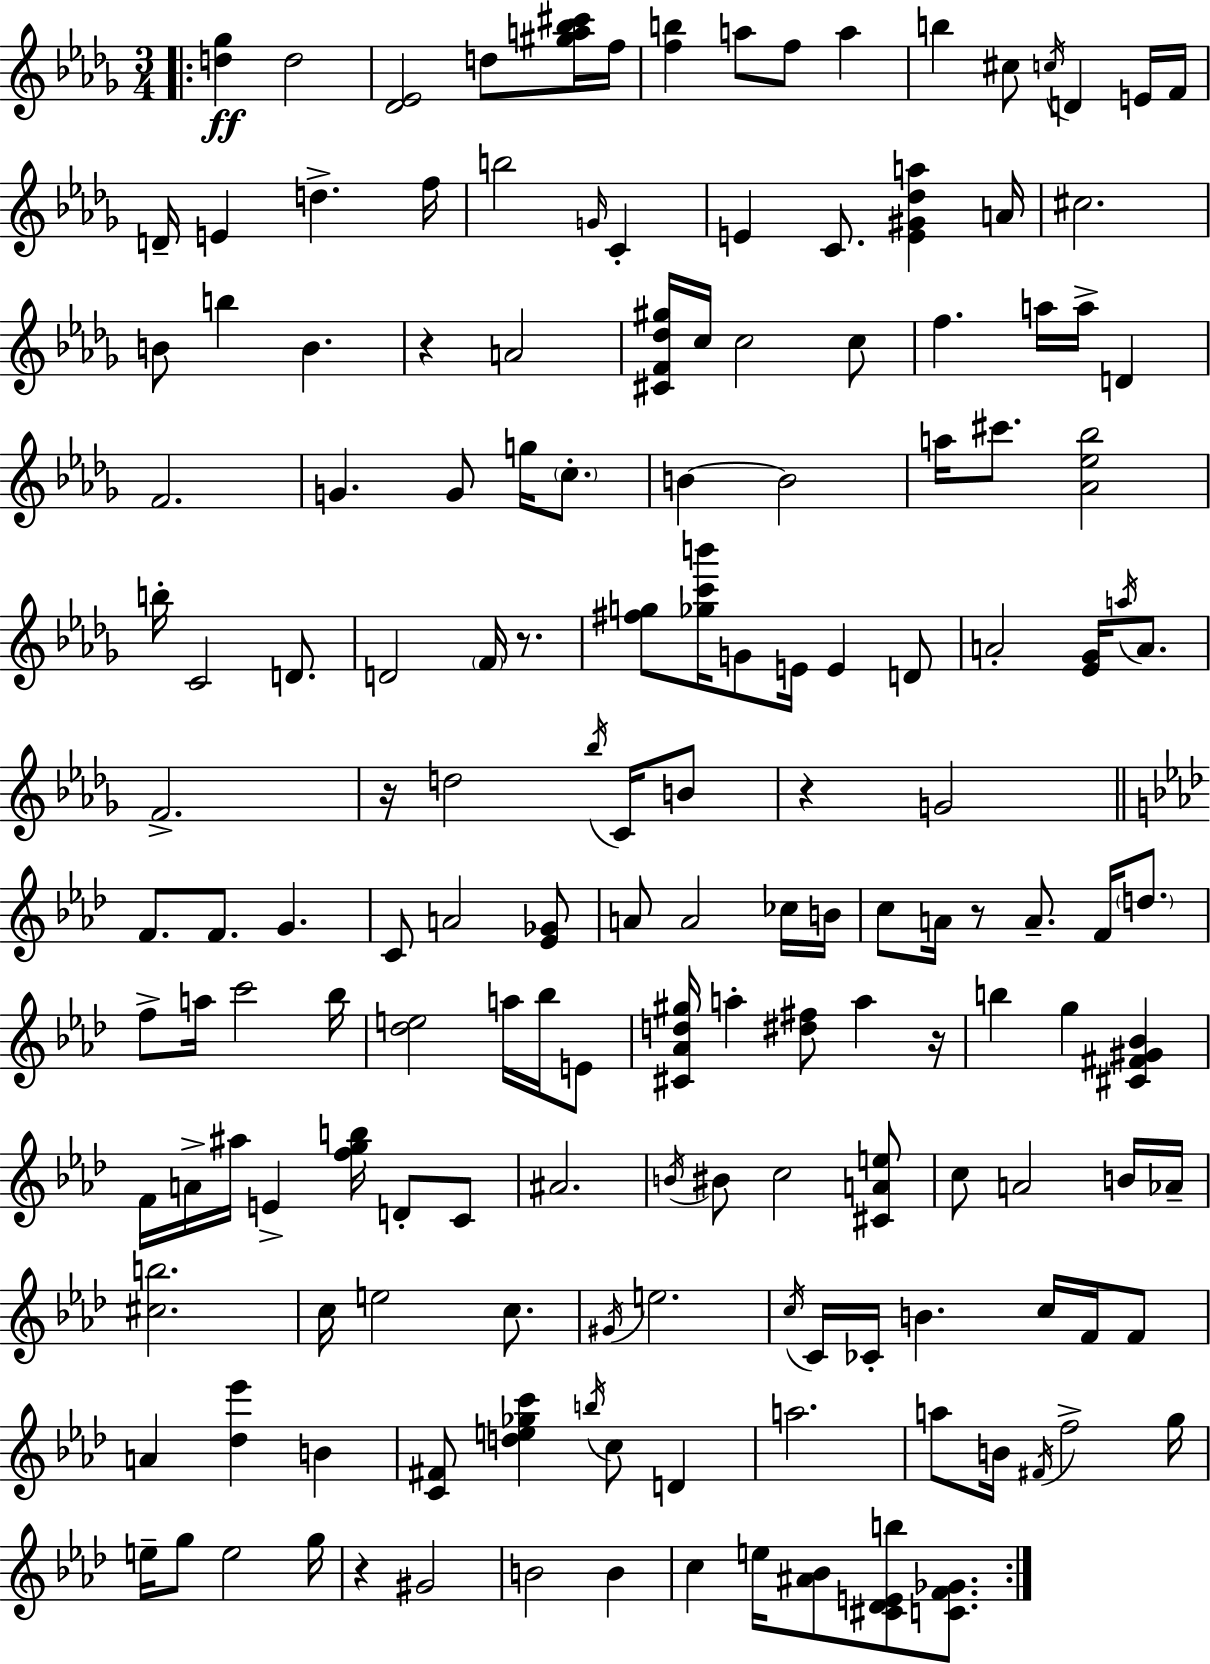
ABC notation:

X:1
T:
M:3/4
L:1/8
K:Bbm
|: !ff![=dg]2 =d4 | [DE]4 =d [^g=ab^c']/2 f/2 | [f=b]2 =a f =a2 | =b2 ^c {/=c/2} =D2 =E/2 F/2 |
!tenuto!=D/2 =E2 !accent!=d3 f/2 | =b4 {=G/2} .C2 | =E2 C3/2 [=E^Gd=a]2 =A/2 | ^c6 |
=B =b2 =B3 | z2 =A4 | [^CFd^g]/2 =c/2 =c4 =c | f3 =a/2 !accent!=a/2 =D2 |
F6 | =G3 =G =g/2 .c3/2 | =B2- =B4 | =a/2 ^c'3/2 [_Aeb]4 |
.=b/2 C4 =D3/2 | =D4 F/2 z3/2 | [^f=g] [_gc'=b']/2 =G =E/2 =E2 =D | .=A4 [EG]/2 {/=a/2} =A3/2 |
!accent!F6 | z/2 =d4 {/b/2} C/2 =B | z2 =G4 ||
K:Ab
F3/2 F3/2 G3 | C =A4 [E_G] | =A =A4 _c/2 =B/2 | c =A/2 z !tenuto!=A3/2 F/2 =d3/2 |
!accent!f =a/2 c'4 b/2 | [d=e]4 =a/2 b/2 =E | [^CA=d^g]/2 .=a2 [^d^f] =a2 z/2 | =b2 g2 [^C^F^G_B]2 |
F/2 !accent!=A/2 ^a/2 !accent!=E2 [fg=b]/2 .=D C | ^A6 | {/=B/2} ^B c4 [^C=A=e] | c =A4 =B/2 !tenuto!_A/2 |
[^c=b]6 | c/2 =e4 c3/2 | {/^G/2} =e6 | {/c/2} C/2 ._C/2 =B3 =c/2 F/2 F |
=A2 [de']2 =B2 | [C^F] [=d=e_gc']2 {/=b/2} c =D2 | =a6 | =a =B/2 {/^F/2} !accent!=f4 g/2 |
!tenuto!=e/2 g =e4 g/2 | z2 ^G4 | =B4 =B2 | c2 =e/2 [^AB] [^CD=E=b] [=CF_G]3/2 :|